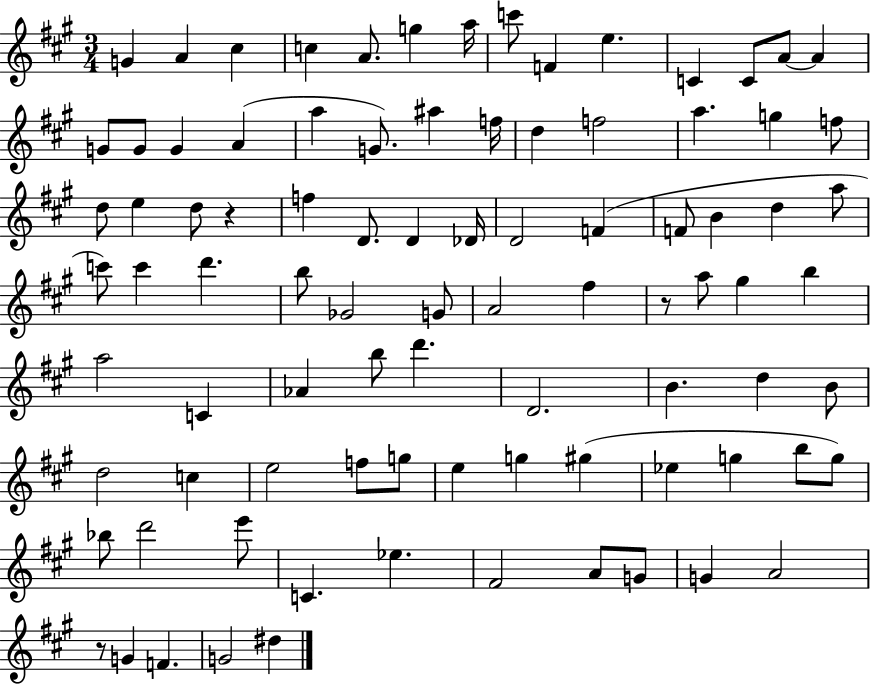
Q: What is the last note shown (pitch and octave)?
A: D#5